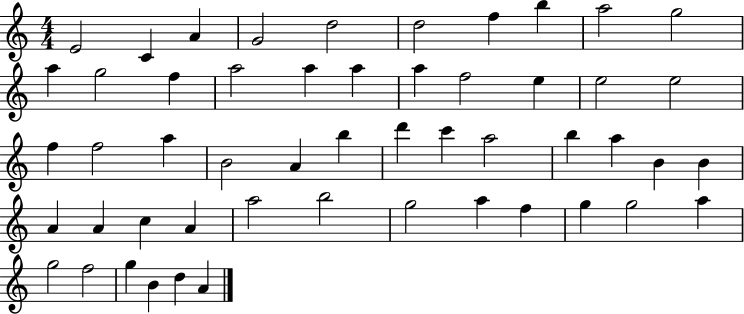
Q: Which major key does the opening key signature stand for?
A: C major